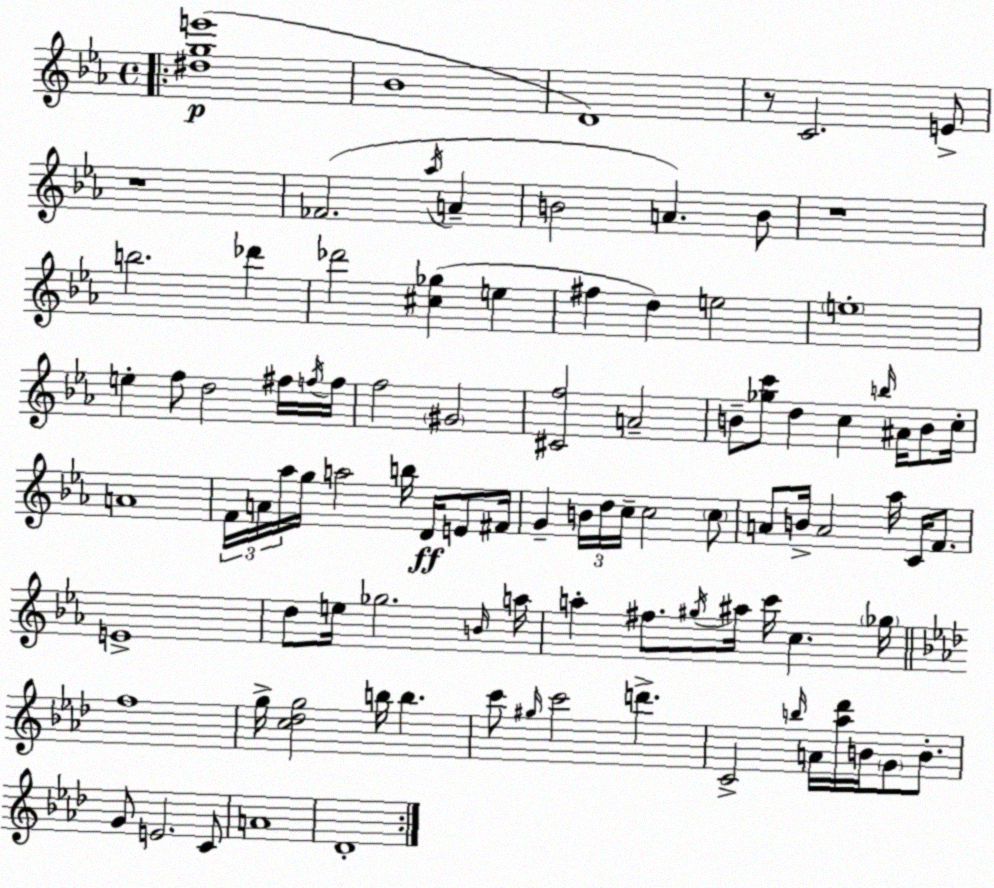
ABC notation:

X:1
T:
M:C
L:1/8
K:Eb
|: (!p![^dg=e']8 | B8 | D8) | z C6 !accent!=E |
z8 | (_F6 {/a/2} !tenuto!=A2 | =B4 =A3) =B | z8 |
=b6 _d'2 | _d'4 ([^c_g]2 =e2 | ^f2 d2) =e4 | .=e8 |
.=e2 f d4 ^f/2 {/=f/2} =f/2 | f4 ^G4 | [^Cf]4 !tenuto!=A4 | !tenuto!=B [_gc'] d2 c2 {=b/2} ^A/2 =B .c/2 |
=A8 | (3F/2 =A/2 _a/2 g/2 =a4 =b/2 !ff!D/2 =E ^F/2 | !tenuto!G2 (3=B/2 d/2 !tenuto!c/2 c4 c | =A !accent!=B/2 =A4 _a/2 C/2 F3/2 |
!accent!=E8 | d =e/2 _g6 {=B/2} =a/2 | .=a2 ^f3/2 {/^g/2} ^a/2 c'/2 c3 _g/2 ||
K:Ab
f8 | !accent!g/2 [cdg]4 =b/2 =b3 | c' {^g/2} c'4 !accent!=d'3 | !accent!C4 {=b/2} =A/2 [_ad']/2 =B/2 G .=B3/2 |
G =E6 C | =A8 | .D8 :|